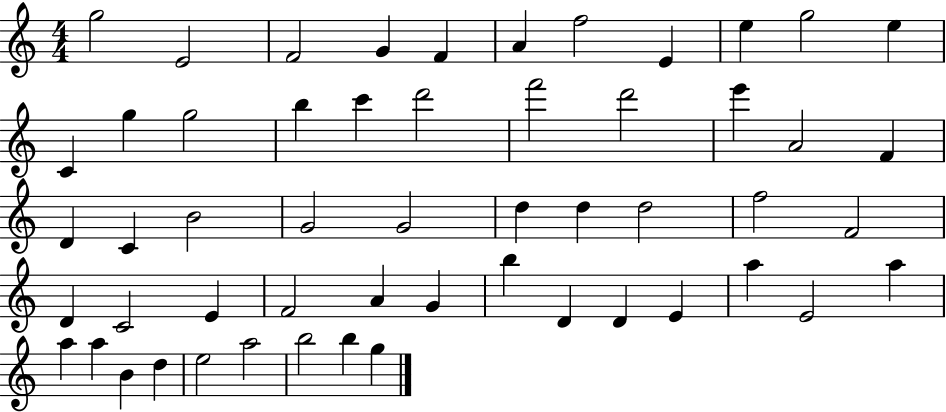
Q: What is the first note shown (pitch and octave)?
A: G5